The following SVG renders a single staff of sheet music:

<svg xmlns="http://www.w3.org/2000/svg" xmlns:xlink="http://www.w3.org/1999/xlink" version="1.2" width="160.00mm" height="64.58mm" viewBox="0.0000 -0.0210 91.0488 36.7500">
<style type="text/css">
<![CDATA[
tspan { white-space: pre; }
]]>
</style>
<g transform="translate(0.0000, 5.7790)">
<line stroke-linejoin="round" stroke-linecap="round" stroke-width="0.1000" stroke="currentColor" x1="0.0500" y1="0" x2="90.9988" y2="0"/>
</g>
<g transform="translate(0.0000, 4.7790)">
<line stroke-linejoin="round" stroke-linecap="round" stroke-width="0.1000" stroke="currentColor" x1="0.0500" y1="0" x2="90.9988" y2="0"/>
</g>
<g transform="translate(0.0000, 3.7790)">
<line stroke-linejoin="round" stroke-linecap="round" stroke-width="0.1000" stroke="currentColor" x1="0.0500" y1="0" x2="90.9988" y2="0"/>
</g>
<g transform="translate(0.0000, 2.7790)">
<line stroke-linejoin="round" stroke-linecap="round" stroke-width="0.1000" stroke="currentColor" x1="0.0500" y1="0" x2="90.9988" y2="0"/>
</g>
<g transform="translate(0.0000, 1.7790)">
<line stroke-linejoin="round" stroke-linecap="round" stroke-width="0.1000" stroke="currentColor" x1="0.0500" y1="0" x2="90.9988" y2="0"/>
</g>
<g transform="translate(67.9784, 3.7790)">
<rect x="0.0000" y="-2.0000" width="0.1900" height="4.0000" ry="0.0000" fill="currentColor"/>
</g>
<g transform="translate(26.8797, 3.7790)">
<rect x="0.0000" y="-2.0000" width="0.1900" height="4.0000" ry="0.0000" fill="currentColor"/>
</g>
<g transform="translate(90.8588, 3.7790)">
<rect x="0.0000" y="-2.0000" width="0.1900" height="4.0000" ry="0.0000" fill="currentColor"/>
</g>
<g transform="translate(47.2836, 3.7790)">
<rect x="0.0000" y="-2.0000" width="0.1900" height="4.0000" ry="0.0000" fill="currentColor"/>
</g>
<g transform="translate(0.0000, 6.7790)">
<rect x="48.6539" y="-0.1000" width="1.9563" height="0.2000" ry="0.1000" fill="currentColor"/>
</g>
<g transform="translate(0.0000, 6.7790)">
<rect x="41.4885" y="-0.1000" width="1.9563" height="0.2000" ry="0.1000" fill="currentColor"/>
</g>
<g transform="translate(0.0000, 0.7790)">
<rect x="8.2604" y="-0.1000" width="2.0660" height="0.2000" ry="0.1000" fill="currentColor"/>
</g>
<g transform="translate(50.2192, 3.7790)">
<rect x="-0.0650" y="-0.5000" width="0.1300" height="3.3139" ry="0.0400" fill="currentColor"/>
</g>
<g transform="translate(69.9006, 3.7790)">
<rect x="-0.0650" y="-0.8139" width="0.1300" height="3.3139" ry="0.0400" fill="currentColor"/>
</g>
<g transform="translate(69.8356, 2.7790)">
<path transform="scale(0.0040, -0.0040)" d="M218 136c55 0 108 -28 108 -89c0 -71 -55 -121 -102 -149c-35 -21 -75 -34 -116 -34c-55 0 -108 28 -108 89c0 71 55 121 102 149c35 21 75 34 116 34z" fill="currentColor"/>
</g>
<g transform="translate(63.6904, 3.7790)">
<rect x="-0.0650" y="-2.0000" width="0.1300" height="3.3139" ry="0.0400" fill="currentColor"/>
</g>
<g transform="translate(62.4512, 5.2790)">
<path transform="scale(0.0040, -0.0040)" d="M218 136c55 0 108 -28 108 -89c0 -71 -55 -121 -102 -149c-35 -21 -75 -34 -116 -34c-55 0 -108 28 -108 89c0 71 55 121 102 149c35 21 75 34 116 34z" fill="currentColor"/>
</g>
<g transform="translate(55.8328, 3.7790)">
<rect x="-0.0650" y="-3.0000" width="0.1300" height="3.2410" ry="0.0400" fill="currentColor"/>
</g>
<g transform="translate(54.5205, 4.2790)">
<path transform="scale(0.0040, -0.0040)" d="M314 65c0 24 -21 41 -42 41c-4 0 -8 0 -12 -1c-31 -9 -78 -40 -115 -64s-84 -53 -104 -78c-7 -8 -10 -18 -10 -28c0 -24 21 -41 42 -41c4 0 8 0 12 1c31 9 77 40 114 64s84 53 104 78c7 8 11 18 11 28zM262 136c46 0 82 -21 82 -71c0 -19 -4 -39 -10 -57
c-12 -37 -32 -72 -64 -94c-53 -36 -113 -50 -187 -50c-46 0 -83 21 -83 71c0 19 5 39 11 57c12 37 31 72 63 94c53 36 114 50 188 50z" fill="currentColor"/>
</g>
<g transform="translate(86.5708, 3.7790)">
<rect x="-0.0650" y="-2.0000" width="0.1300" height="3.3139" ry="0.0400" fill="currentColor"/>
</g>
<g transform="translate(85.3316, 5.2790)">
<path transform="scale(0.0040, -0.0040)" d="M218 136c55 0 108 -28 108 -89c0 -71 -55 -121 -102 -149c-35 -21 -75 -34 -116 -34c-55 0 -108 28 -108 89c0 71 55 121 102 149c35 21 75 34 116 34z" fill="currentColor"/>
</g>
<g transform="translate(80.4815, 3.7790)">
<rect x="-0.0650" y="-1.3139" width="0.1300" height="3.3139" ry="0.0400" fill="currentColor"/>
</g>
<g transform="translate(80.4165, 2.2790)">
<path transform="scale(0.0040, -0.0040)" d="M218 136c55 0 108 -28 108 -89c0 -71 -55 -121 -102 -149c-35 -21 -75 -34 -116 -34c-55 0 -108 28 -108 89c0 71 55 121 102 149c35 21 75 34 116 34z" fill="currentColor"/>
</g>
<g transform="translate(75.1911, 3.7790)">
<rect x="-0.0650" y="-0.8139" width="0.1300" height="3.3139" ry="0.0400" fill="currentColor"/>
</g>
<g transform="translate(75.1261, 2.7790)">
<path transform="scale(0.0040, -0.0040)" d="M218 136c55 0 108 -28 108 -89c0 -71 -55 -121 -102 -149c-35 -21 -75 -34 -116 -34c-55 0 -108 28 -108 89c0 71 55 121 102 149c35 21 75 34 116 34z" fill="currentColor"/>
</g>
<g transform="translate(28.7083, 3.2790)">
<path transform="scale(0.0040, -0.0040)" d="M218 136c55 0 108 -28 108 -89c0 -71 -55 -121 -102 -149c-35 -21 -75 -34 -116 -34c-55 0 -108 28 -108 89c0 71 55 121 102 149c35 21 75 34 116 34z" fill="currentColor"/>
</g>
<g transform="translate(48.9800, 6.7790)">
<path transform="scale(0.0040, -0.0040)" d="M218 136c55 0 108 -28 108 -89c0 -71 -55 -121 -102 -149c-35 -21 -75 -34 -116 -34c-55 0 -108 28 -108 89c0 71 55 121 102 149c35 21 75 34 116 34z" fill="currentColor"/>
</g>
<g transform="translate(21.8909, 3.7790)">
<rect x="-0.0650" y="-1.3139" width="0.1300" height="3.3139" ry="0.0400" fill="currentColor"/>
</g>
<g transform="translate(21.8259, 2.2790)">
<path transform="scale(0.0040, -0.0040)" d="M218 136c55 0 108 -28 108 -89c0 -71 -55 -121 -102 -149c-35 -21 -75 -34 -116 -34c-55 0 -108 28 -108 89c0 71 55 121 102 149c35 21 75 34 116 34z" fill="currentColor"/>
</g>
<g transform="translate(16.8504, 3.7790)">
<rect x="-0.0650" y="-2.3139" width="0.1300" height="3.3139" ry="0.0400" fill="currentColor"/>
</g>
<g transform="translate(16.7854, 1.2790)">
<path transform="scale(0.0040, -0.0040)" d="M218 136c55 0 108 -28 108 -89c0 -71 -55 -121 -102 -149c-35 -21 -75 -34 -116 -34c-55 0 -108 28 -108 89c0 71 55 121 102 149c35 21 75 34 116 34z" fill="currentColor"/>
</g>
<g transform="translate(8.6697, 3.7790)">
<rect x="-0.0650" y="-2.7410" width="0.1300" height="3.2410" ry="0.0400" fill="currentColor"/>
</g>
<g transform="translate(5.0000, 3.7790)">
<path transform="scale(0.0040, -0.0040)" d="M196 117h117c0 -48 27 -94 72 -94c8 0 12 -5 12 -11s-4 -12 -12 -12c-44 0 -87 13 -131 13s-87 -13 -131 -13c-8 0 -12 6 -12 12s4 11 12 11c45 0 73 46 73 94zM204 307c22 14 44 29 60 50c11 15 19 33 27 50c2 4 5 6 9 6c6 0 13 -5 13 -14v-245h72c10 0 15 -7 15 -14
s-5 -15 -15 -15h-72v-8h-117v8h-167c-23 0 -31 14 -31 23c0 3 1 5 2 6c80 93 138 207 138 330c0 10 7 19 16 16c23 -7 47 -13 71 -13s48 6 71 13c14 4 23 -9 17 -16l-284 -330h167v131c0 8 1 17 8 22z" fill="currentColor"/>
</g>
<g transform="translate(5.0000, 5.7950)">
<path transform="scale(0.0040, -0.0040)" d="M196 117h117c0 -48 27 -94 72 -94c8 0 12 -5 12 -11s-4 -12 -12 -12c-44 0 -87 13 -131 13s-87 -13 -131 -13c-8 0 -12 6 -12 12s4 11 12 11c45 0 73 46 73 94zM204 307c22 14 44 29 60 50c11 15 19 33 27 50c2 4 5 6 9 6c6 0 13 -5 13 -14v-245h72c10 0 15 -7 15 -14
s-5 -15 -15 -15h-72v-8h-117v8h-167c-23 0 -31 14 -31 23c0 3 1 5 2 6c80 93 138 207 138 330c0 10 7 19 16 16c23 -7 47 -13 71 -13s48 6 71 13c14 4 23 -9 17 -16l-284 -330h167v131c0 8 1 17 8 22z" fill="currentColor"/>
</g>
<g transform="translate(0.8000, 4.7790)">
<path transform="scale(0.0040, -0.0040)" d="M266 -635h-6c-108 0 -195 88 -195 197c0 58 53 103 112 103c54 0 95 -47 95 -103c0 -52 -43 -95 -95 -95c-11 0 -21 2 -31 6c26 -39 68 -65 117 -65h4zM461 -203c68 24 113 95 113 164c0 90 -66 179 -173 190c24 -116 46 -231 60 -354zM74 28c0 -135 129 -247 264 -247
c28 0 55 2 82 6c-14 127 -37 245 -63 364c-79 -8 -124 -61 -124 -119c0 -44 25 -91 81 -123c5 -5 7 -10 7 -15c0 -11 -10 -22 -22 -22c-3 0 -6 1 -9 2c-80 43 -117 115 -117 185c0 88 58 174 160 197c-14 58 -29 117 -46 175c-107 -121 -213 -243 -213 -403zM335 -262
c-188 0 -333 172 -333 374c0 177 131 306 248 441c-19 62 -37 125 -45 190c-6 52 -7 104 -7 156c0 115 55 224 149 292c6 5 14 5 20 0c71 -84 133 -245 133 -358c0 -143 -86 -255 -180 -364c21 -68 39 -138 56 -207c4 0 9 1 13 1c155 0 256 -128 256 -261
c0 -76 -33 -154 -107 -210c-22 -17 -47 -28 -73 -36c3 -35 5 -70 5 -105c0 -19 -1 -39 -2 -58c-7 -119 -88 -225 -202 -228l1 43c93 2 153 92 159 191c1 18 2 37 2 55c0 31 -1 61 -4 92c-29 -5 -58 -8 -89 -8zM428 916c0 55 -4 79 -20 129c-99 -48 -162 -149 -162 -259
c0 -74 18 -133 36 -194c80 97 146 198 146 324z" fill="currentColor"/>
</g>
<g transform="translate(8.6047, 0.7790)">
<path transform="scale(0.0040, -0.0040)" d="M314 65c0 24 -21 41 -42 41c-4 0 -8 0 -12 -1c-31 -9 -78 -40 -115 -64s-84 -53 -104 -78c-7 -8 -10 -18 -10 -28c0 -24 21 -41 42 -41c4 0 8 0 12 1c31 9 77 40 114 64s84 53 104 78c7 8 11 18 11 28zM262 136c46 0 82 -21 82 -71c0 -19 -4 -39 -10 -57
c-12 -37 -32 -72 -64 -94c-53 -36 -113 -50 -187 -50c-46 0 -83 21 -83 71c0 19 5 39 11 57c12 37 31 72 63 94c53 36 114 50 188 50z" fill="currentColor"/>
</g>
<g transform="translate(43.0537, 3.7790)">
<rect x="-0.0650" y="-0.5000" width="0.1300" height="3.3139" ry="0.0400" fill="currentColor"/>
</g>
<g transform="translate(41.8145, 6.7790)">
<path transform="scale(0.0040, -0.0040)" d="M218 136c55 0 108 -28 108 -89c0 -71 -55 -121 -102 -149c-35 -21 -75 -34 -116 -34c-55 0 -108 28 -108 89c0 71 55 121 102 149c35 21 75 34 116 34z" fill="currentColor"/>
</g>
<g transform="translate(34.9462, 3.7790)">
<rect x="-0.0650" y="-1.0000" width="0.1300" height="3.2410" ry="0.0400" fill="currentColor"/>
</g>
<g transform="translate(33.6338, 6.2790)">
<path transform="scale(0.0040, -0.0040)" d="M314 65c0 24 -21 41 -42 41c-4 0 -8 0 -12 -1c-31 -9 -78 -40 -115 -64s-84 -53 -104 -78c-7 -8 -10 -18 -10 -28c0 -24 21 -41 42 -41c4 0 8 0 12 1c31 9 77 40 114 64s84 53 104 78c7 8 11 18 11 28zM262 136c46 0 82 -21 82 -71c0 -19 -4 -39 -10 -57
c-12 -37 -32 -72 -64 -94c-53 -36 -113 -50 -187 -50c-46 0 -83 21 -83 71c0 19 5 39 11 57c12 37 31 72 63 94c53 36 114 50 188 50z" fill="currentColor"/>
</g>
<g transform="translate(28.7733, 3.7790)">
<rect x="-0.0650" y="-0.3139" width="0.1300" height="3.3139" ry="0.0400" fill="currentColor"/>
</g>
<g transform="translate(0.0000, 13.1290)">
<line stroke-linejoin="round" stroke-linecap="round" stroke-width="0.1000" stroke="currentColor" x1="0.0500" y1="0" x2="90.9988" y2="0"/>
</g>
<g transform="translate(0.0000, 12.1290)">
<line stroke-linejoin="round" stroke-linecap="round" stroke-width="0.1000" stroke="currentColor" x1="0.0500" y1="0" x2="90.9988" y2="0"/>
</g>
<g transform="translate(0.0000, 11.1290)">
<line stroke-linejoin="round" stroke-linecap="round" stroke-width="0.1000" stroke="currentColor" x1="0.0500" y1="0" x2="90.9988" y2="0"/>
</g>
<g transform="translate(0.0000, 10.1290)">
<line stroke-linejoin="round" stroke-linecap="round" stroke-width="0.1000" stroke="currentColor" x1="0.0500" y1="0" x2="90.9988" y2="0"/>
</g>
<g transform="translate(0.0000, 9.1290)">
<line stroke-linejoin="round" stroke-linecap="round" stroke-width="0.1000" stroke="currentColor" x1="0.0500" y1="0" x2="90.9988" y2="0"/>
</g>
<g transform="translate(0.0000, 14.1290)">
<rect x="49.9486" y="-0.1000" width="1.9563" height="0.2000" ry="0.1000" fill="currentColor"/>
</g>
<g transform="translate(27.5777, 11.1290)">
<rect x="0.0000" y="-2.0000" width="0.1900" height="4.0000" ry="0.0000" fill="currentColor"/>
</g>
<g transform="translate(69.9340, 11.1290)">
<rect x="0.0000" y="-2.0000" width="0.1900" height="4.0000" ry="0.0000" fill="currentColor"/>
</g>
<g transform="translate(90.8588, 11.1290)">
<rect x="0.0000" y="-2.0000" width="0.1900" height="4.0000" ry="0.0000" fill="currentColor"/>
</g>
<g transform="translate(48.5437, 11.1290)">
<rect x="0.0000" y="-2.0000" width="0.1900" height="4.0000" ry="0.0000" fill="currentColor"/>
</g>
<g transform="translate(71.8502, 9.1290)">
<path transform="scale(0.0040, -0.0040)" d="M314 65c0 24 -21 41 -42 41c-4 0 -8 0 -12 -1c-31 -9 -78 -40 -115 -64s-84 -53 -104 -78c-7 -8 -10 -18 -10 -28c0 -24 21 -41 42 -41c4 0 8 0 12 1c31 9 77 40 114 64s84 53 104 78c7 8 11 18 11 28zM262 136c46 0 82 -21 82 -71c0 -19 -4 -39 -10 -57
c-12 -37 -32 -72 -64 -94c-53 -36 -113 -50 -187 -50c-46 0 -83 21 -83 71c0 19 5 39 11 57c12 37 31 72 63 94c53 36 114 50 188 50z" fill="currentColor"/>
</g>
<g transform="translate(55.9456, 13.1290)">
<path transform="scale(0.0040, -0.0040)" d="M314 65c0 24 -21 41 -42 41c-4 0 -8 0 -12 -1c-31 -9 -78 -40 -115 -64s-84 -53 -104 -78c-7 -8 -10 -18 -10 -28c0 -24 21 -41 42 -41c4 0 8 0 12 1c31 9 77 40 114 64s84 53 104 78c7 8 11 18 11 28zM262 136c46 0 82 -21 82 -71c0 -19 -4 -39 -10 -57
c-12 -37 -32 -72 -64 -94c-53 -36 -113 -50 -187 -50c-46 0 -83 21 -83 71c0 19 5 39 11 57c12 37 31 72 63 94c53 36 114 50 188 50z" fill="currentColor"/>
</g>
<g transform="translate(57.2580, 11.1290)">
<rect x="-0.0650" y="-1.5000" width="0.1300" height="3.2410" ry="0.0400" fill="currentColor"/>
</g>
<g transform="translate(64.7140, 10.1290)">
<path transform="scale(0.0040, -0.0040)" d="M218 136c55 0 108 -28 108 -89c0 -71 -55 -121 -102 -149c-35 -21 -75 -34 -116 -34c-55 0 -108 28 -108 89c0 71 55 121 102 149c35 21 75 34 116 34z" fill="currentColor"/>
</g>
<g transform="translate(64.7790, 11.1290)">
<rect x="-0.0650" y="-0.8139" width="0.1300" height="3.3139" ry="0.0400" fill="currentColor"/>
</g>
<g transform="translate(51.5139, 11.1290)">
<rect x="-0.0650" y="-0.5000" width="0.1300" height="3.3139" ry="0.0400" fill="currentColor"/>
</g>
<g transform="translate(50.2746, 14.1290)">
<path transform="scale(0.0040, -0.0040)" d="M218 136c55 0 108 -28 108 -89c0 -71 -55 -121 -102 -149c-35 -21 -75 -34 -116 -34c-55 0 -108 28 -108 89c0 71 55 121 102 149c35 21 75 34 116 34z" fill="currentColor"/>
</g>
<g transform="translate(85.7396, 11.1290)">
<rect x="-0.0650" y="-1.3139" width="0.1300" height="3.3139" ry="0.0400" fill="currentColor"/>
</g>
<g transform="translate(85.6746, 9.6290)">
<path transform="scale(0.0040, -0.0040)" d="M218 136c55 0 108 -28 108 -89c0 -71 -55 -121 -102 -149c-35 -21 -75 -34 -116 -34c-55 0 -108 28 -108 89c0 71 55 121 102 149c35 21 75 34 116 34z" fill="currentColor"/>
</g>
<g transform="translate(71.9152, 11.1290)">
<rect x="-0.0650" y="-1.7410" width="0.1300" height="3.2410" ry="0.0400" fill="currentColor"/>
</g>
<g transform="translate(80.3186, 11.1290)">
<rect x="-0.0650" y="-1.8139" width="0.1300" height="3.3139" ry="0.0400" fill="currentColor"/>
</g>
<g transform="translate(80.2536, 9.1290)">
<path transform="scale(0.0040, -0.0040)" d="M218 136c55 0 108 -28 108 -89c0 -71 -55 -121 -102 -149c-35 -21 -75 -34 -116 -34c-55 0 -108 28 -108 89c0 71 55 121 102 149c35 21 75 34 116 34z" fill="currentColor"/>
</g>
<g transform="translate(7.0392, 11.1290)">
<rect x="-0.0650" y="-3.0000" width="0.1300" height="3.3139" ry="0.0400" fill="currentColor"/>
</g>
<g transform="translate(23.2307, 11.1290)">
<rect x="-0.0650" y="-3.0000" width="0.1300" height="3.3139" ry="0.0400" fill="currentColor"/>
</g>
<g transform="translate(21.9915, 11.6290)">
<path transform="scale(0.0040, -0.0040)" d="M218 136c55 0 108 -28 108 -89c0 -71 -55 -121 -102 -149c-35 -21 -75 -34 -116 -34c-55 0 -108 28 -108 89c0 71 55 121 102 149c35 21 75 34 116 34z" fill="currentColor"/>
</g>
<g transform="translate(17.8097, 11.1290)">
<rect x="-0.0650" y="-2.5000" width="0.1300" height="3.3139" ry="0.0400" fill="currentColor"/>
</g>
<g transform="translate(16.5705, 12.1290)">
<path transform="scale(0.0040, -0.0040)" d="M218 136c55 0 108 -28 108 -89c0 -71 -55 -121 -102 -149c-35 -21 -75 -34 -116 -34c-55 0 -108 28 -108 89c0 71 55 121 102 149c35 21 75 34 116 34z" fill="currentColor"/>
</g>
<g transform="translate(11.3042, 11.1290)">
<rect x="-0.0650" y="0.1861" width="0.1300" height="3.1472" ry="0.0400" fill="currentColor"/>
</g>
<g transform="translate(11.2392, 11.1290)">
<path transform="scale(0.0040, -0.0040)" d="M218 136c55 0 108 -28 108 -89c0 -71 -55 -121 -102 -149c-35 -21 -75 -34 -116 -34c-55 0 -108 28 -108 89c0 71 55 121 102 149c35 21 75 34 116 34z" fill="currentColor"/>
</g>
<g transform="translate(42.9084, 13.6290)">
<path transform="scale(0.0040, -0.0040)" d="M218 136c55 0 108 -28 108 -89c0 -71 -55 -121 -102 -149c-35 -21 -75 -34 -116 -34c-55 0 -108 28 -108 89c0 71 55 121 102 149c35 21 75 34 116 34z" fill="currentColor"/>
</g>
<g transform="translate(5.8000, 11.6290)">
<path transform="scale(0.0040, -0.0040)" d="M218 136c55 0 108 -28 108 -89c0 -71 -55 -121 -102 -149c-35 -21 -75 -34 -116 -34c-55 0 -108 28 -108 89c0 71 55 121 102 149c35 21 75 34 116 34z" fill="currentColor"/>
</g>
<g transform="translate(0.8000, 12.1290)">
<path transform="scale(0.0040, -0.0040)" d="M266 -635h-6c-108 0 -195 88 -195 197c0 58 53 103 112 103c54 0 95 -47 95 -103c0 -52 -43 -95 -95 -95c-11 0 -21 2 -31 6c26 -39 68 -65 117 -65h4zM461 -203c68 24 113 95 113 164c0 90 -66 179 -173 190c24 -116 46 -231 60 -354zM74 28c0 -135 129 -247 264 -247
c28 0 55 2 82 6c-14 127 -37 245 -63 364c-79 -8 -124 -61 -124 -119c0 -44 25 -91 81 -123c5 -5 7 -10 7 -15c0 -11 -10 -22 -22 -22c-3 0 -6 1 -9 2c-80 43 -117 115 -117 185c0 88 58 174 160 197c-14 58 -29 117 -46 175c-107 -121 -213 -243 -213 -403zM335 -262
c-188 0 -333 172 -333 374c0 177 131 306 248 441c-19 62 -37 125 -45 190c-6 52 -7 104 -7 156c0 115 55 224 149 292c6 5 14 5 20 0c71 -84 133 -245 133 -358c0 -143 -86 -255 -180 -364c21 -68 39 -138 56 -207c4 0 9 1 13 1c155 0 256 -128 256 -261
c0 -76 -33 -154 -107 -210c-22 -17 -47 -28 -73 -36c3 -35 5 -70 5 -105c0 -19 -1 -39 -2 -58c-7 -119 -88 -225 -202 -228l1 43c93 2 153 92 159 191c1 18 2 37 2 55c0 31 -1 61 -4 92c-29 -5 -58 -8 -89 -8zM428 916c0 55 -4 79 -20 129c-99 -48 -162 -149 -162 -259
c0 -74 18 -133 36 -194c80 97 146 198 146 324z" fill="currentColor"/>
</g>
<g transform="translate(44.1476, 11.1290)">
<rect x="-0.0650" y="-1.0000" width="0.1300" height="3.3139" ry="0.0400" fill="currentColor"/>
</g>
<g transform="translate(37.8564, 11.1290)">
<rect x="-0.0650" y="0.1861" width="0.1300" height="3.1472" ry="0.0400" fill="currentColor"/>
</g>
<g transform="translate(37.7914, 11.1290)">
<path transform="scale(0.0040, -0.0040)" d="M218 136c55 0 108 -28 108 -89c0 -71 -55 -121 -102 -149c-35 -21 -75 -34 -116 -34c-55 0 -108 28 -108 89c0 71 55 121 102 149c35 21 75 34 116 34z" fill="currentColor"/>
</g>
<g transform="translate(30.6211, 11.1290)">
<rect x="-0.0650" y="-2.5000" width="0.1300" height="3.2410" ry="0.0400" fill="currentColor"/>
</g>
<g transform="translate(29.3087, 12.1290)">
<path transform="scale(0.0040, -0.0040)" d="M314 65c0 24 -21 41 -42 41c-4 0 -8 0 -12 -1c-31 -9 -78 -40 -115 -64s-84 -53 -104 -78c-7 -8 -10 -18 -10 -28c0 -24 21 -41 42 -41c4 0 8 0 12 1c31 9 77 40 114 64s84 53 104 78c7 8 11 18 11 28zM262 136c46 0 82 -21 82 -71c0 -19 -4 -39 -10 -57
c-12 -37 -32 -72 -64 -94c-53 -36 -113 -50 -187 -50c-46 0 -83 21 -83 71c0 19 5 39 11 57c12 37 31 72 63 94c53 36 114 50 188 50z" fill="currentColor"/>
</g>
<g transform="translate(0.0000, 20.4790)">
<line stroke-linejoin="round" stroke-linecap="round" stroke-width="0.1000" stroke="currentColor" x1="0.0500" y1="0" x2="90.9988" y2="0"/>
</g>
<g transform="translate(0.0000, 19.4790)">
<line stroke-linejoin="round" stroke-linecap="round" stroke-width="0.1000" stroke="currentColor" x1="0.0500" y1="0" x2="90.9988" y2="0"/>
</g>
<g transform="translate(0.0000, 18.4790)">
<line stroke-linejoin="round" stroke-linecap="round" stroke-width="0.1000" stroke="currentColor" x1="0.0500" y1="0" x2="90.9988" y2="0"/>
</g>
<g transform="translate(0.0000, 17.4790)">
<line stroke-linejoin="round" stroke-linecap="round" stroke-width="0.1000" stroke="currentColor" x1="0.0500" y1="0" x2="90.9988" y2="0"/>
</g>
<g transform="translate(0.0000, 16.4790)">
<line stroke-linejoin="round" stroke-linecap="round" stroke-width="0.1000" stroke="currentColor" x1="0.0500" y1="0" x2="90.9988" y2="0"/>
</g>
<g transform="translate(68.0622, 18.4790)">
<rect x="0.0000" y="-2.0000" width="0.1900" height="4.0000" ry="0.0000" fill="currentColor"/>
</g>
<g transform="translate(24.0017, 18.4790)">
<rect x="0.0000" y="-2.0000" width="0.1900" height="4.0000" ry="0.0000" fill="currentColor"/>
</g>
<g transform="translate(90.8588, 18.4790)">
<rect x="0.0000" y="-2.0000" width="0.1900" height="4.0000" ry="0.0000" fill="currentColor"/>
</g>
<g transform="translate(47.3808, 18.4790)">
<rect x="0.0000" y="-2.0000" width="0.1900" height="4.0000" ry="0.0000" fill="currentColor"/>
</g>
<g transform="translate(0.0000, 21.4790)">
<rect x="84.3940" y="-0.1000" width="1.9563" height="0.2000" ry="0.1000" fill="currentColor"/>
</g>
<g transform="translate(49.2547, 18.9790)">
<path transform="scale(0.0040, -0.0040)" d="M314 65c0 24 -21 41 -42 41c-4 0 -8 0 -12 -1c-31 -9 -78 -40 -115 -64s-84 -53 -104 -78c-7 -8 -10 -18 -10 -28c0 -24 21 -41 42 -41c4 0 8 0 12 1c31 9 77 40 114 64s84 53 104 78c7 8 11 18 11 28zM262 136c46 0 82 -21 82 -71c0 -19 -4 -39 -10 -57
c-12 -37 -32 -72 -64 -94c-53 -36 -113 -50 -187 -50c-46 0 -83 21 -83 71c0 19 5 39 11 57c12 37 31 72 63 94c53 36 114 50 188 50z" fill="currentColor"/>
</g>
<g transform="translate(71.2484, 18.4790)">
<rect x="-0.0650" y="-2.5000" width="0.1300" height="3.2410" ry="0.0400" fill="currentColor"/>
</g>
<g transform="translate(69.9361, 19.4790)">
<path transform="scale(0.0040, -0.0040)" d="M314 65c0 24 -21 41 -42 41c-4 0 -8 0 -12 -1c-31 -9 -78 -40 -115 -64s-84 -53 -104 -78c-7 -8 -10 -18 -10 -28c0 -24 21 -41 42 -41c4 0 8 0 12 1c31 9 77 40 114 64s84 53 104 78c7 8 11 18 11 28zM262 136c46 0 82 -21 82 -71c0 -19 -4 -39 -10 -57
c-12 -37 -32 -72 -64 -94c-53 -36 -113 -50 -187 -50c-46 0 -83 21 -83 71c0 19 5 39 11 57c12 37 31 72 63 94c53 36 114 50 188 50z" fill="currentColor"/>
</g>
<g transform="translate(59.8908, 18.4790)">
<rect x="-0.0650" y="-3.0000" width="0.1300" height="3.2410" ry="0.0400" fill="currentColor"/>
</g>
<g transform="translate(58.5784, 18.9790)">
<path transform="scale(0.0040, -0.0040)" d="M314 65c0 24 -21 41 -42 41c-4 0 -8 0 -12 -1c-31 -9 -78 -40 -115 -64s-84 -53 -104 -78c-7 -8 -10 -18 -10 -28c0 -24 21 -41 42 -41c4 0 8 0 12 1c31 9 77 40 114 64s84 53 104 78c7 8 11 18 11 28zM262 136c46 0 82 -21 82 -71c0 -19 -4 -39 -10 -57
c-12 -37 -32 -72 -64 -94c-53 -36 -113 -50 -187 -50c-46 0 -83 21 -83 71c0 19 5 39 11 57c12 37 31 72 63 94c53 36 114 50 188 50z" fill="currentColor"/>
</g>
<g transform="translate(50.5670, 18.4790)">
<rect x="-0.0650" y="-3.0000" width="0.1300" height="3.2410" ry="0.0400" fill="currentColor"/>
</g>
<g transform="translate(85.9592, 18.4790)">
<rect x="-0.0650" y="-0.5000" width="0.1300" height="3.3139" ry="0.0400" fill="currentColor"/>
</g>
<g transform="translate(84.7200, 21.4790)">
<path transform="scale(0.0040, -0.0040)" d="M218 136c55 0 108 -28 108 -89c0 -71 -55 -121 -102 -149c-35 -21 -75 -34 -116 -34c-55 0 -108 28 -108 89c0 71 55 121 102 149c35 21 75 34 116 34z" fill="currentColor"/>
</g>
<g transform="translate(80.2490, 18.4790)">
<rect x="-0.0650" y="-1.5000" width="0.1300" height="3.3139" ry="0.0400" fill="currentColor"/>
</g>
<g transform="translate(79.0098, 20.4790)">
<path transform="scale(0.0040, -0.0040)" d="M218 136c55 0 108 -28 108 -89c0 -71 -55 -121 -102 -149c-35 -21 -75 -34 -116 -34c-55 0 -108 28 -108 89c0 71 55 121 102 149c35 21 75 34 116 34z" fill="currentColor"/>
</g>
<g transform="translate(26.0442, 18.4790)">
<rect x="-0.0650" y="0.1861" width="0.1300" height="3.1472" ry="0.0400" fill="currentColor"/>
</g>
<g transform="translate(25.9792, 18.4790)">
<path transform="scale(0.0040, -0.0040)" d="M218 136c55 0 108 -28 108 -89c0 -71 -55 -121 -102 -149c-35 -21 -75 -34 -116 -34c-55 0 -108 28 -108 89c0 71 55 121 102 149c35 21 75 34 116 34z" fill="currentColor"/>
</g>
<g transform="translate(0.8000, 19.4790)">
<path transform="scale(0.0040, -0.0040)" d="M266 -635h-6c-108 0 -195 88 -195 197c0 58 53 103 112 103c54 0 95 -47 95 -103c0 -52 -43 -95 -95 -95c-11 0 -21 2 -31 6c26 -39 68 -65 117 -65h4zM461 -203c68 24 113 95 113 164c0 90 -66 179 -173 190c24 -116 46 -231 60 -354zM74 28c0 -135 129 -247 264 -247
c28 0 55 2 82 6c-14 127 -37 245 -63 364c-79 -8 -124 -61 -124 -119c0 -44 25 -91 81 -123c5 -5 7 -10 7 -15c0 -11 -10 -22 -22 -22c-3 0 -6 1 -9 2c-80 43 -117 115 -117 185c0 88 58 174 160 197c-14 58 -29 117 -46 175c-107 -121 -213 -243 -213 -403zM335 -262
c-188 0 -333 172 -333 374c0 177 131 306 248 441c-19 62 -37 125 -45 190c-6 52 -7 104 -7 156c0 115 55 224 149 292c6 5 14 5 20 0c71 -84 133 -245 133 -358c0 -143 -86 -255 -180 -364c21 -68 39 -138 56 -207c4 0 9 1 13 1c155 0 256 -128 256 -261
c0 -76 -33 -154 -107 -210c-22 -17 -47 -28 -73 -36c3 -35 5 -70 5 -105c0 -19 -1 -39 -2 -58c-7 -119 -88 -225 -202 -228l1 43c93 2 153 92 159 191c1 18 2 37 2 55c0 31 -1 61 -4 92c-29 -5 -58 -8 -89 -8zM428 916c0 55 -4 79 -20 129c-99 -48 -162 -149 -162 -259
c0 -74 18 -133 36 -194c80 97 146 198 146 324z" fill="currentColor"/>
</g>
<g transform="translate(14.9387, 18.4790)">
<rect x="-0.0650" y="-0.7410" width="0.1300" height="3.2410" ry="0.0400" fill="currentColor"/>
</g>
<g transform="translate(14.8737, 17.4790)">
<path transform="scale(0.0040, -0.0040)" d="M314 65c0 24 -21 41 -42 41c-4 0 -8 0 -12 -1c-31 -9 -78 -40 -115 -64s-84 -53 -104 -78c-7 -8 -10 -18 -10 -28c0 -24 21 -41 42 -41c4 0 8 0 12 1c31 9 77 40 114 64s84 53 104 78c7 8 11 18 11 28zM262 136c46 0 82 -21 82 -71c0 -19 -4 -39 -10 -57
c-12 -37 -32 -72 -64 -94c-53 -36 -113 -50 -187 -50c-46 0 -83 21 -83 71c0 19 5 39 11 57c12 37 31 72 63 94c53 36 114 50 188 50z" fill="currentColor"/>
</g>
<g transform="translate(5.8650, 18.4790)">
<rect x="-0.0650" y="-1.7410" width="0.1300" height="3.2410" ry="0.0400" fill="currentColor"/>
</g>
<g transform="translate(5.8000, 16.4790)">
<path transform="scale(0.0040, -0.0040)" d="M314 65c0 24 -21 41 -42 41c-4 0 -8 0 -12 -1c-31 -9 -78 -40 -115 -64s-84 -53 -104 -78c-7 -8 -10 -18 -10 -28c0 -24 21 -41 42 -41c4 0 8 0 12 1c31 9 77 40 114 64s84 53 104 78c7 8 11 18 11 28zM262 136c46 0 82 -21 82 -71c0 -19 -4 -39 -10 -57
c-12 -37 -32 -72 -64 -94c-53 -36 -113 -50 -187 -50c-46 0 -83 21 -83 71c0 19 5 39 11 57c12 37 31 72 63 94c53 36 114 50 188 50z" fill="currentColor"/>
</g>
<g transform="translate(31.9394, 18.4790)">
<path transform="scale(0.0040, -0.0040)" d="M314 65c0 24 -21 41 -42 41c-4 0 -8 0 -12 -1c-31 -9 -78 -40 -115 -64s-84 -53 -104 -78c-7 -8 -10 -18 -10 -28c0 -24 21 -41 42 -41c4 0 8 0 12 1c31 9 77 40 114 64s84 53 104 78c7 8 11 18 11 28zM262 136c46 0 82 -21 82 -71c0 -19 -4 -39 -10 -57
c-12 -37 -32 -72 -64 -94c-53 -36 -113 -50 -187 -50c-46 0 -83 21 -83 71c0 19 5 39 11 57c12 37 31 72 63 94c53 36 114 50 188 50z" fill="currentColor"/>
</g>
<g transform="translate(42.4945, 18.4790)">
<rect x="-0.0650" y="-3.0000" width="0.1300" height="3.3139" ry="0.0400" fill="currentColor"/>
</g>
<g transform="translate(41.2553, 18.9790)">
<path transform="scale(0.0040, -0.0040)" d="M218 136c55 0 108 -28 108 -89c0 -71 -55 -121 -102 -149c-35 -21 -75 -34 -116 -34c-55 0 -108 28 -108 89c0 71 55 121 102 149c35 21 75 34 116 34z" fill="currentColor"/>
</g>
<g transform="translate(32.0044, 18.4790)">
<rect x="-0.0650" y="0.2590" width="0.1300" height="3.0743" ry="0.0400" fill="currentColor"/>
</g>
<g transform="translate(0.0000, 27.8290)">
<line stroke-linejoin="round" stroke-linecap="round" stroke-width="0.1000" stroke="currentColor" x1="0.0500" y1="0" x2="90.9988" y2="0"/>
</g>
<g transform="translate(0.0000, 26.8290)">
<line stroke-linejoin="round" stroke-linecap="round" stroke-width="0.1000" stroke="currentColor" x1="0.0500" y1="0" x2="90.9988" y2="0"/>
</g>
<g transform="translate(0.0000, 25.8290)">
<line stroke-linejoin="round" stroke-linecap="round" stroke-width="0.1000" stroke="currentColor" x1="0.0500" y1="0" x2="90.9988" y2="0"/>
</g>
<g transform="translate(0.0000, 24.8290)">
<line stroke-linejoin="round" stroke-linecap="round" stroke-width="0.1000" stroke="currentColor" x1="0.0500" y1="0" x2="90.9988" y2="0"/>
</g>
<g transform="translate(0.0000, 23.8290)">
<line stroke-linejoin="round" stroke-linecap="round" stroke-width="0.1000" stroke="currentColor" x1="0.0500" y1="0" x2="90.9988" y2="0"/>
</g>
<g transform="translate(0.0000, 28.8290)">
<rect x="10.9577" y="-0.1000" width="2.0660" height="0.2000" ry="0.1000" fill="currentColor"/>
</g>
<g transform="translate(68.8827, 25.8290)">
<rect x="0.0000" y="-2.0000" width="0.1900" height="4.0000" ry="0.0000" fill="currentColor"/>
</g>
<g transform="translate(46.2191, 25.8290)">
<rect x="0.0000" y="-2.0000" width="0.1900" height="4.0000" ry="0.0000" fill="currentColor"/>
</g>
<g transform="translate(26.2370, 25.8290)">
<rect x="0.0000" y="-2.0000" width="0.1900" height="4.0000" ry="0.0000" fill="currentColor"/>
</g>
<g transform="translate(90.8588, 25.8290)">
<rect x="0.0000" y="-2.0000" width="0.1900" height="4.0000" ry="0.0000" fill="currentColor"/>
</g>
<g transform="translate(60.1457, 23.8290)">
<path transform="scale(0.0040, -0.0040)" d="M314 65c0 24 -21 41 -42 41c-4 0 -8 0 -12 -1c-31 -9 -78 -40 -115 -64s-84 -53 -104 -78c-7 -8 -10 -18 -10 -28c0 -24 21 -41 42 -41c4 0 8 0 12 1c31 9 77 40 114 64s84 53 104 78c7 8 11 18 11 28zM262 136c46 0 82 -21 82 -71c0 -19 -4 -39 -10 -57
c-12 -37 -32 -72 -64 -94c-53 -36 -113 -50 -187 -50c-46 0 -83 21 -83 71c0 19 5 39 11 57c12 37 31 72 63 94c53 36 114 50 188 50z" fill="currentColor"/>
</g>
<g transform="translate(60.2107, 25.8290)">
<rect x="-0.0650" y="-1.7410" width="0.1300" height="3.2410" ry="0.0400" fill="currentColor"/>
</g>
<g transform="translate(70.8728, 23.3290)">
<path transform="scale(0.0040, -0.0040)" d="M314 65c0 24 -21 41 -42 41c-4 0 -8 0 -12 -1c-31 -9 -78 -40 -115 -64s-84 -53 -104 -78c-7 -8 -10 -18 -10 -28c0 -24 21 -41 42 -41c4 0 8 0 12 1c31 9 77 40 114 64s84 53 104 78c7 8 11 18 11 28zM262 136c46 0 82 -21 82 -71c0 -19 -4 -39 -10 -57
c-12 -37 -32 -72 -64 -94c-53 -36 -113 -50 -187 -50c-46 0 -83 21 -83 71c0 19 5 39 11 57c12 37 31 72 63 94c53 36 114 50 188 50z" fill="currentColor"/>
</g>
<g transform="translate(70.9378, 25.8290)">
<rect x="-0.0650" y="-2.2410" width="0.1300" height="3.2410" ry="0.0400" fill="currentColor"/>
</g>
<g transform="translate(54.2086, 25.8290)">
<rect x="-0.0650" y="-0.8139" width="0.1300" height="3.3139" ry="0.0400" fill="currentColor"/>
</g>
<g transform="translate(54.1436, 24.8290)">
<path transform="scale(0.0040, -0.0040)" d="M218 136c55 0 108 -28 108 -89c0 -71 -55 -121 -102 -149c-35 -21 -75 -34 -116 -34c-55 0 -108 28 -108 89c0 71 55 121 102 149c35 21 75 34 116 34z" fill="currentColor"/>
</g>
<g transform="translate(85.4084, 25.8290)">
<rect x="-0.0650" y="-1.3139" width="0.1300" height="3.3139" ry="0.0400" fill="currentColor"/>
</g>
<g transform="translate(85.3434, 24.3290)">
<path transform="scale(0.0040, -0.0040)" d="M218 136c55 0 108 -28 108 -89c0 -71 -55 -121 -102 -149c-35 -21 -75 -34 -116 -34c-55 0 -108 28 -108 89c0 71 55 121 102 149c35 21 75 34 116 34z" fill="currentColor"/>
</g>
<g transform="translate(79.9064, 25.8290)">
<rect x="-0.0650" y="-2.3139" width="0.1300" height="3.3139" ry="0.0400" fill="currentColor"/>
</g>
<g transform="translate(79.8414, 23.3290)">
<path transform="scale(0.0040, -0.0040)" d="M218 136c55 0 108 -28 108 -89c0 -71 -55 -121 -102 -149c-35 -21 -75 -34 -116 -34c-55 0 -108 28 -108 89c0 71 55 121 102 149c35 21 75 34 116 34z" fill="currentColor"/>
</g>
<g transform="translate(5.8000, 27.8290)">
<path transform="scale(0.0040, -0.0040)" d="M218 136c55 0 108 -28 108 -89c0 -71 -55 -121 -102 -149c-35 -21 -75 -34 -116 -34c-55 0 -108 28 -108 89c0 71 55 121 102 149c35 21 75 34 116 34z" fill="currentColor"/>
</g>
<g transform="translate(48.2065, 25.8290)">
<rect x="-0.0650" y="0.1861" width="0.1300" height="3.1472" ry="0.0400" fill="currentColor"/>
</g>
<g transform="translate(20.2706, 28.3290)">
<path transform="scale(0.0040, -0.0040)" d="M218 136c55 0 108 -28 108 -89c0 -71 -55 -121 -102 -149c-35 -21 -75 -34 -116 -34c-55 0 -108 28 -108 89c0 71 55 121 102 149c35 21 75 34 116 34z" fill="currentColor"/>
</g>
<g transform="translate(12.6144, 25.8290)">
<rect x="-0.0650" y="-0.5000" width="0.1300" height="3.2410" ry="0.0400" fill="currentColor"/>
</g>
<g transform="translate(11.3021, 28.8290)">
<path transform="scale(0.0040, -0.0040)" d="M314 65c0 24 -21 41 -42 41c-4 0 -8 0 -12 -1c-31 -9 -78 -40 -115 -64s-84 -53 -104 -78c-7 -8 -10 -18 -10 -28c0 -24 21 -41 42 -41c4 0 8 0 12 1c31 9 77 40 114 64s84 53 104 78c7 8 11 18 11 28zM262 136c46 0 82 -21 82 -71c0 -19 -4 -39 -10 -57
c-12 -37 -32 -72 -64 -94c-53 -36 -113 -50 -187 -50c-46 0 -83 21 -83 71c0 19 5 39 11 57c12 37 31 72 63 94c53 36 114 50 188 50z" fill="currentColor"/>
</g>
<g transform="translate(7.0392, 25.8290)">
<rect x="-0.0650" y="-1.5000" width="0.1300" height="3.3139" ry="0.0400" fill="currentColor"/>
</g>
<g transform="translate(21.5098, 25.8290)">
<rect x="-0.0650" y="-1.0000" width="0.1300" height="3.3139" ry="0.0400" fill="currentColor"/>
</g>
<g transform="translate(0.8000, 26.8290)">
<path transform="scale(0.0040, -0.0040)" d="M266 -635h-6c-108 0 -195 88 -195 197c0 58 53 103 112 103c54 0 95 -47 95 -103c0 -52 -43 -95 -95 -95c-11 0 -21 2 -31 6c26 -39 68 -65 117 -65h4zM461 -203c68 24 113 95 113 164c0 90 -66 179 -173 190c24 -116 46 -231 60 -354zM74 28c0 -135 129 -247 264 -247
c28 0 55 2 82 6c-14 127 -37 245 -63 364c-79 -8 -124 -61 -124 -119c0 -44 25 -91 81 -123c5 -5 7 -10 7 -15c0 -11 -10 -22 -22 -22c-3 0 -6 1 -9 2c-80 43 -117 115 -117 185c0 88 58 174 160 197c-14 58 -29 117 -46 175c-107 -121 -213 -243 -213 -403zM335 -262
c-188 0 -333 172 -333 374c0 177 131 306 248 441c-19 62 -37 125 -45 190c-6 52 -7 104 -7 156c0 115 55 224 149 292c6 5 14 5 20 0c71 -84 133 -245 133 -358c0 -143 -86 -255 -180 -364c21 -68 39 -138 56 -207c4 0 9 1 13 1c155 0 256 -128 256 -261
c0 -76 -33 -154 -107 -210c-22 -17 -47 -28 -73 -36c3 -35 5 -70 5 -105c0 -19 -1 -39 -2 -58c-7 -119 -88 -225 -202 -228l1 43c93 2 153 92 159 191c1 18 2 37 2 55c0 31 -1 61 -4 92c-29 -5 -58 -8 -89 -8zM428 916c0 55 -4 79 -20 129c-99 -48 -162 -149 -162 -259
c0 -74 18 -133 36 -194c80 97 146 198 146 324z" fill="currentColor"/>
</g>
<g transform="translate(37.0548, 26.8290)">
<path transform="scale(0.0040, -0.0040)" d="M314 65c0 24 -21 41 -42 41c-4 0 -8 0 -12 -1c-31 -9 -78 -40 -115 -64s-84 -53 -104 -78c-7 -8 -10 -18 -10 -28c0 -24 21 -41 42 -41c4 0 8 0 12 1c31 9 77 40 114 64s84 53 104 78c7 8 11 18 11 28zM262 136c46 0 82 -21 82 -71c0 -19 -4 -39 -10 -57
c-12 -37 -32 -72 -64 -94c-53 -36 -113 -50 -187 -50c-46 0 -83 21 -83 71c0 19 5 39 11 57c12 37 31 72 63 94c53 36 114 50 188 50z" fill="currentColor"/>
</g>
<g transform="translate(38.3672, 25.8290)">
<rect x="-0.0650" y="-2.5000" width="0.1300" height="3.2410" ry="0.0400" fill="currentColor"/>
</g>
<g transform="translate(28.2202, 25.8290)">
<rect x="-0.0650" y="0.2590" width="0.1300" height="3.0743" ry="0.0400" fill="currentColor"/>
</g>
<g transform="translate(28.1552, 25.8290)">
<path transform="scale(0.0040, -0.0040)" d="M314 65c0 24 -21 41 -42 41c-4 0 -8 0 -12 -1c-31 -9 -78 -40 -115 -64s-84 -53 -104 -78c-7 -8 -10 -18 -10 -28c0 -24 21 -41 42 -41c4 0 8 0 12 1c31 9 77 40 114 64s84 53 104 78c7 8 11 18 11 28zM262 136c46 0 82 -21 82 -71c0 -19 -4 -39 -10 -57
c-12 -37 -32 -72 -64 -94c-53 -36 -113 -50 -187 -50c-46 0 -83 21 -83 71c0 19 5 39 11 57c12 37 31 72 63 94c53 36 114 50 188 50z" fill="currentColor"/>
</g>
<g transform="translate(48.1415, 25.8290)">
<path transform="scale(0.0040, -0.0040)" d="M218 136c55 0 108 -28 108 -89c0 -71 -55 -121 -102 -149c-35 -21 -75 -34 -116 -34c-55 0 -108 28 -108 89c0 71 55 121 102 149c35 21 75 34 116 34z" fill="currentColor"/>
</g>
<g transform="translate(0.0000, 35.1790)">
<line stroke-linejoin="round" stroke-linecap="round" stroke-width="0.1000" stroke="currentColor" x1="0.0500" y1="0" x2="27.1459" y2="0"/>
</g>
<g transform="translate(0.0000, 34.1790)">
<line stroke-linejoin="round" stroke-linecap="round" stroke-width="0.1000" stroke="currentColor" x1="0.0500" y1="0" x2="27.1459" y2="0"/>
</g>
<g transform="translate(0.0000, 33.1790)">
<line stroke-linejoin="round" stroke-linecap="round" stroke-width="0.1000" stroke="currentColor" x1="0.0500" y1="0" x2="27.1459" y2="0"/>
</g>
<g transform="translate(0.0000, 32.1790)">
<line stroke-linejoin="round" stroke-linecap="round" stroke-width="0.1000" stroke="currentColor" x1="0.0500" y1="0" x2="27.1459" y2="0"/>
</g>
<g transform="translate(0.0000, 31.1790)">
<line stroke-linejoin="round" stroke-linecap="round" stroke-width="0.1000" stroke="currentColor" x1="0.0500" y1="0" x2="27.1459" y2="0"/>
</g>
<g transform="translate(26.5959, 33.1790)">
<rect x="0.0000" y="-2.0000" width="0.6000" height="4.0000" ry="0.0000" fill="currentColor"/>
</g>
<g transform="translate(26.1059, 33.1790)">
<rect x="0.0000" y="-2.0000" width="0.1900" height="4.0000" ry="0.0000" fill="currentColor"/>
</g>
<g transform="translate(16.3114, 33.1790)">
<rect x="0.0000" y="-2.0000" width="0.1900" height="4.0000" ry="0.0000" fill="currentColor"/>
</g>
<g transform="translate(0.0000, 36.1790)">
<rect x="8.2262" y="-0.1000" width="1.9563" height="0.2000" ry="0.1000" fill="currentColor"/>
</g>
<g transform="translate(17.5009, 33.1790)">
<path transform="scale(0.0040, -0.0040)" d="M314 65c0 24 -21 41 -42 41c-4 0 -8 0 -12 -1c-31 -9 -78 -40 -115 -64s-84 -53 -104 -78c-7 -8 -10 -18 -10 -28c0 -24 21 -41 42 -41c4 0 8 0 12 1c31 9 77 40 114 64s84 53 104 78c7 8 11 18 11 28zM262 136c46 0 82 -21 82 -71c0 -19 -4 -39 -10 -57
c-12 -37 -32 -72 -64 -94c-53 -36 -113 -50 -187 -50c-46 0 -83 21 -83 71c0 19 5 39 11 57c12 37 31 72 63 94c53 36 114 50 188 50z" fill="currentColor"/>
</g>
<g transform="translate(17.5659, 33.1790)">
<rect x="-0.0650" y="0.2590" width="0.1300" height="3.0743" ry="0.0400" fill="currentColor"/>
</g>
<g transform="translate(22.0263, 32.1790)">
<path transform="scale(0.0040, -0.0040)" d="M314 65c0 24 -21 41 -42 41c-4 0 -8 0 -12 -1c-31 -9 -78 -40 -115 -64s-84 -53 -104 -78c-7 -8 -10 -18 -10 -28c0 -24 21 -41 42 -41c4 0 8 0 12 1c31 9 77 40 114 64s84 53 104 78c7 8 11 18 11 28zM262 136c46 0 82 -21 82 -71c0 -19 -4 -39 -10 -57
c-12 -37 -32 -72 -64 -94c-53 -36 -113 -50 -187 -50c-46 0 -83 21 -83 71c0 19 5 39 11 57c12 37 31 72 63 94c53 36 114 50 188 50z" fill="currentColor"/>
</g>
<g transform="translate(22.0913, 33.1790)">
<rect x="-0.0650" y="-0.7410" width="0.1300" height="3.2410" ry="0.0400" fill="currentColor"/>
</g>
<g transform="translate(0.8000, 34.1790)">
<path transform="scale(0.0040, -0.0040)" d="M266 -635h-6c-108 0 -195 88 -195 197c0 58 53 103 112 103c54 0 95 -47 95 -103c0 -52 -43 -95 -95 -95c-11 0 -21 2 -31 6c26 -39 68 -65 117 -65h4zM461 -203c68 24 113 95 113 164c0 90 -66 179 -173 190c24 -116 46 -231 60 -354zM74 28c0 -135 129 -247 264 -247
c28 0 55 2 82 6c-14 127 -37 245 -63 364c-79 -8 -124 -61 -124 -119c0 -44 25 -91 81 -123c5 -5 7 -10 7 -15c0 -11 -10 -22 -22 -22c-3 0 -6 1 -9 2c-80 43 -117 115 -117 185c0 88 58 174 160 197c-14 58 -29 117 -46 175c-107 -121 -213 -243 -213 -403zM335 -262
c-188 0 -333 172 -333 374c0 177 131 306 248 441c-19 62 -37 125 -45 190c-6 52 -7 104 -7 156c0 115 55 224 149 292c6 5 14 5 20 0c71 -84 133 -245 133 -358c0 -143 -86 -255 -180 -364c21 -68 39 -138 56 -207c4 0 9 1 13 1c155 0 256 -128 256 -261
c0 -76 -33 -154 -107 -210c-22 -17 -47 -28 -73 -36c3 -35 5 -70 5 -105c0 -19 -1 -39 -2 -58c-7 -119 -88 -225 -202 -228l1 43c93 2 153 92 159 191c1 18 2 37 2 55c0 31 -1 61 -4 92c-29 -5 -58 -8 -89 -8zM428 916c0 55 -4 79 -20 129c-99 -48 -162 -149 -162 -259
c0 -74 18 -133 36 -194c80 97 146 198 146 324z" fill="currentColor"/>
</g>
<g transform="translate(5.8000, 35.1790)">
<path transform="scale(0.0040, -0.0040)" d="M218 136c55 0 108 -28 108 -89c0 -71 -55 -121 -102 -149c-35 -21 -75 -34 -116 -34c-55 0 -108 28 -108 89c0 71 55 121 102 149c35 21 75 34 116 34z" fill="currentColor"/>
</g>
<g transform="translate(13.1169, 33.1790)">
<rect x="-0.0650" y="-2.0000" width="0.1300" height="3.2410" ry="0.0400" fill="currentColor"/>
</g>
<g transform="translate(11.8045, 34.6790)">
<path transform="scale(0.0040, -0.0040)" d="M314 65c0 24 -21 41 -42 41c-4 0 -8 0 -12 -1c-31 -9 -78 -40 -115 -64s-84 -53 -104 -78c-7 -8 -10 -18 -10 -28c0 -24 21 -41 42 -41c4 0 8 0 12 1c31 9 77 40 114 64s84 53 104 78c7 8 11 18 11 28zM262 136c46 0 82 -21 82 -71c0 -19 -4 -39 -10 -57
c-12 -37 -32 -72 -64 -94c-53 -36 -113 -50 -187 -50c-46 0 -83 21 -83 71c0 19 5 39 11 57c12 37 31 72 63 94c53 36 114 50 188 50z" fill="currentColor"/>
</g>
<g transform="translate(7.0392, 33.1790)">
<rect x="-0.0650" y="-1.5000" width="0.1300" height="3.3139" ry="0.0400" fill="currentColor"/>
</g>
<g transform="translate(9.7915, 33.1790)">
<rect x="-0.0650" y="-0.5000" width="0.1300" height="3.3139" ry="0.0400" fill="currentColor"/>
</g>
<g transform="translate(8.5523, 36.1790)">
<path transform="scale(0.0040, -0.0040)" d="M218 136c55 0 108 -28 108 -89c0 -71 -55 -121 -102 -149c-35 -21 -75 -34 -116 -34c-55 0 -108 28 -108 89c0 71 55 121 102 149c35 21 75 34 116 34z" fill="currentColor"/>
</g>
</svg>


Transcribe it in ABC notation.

X:1
T:
M:4/4
L:1/8
K:C
a4 g2 e2 | c2 D4 C2 | C2 A4 F2 | d2 d2 e2 F2 |
A2 B2 G2 A2 | G4 B2 D2 | C2 E4 d2 | f4 f2 e2 |
f4 d4 | B2 B4 A2 | A4 A4 | G4 E2 C2 |
E2 C4 D2 | B4 G4 | B2 d2 f4 | g4 g2 e2 |
E2 C2 F4 | B4 d4 |]